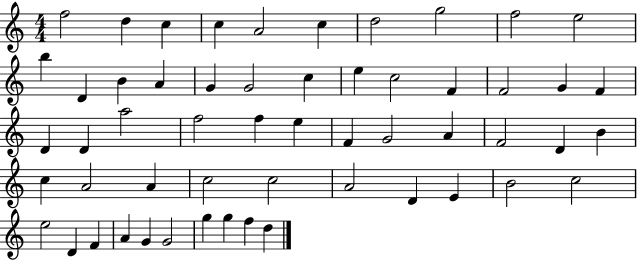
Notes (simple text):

F5/h D5/q C5/q C5/q A4/h C5/q D5/h G5/h F5/h E5/h B5/q D4/q B4/q A4/q G4/q G4/h C5/q E5/q C5/h F4/q F4/h G4/q F4/q D4/q D4/q A5/h F5/h F5/q E5/q F4/q G4/h A4/q F4/h D4/q B4/q C5/q A4/h A4/q C5/h C5/h A4/h D4/q E4/q B4/h C5/h E5/h D4/q F4/q A4/q G4/q G4/h G5/q G5/q F5/q D5/q